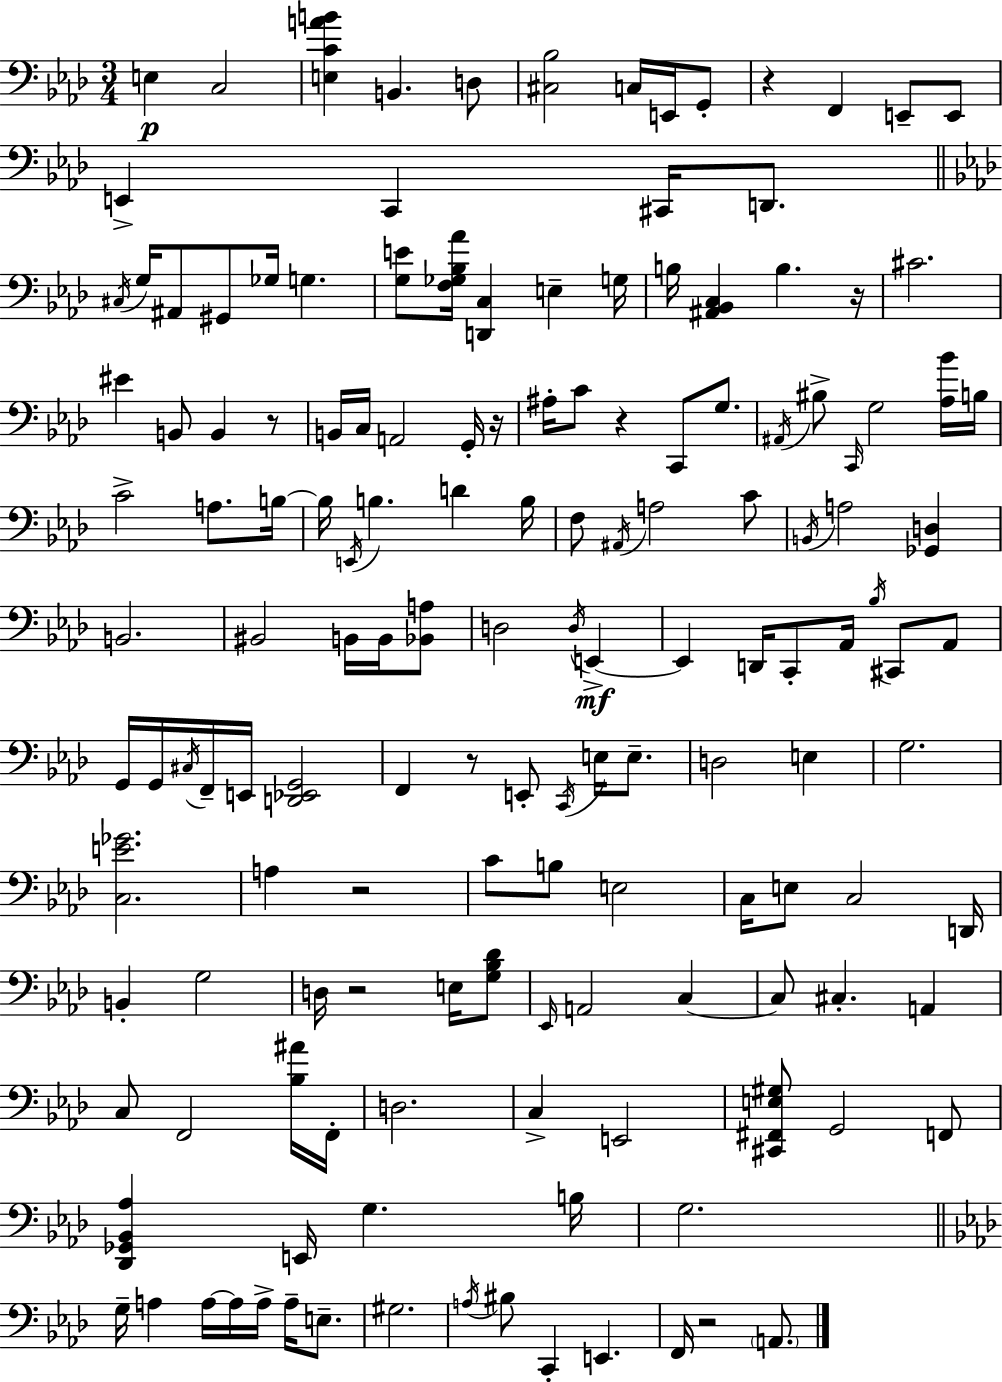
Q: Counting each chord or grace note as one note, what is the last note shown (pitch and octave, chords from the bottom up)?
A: A2